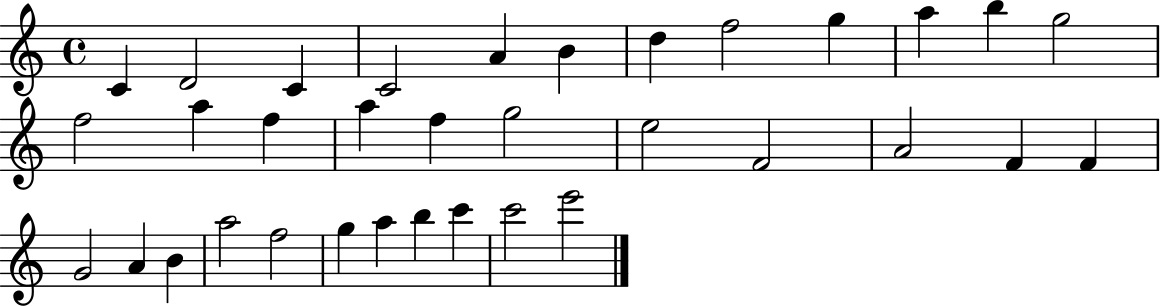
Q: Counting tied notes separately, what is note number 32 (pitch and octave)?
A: C6